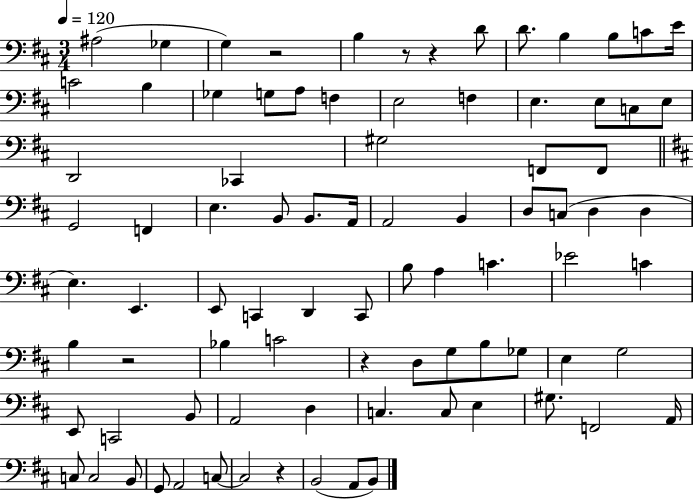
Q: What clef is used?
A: bass